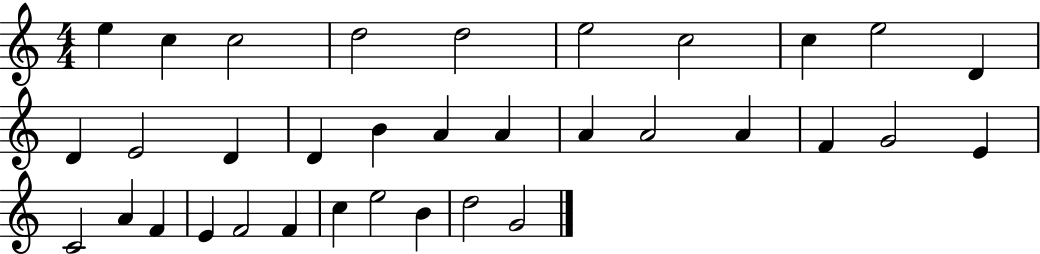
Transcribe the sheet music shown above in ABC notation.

X:1
T:
M:4/4
L:1/8
K:C
e2 c2 c4 | d4 d4 | e4 c4 | c2 e4 D2 |
D2 E4 D2 | D2 B2 A2 A2 | A2 A4 A2 | F2 G4 E2 |
C4 A2 F2 | E2 F4 F2 | c2 e4 B2 | d4 G4 |]